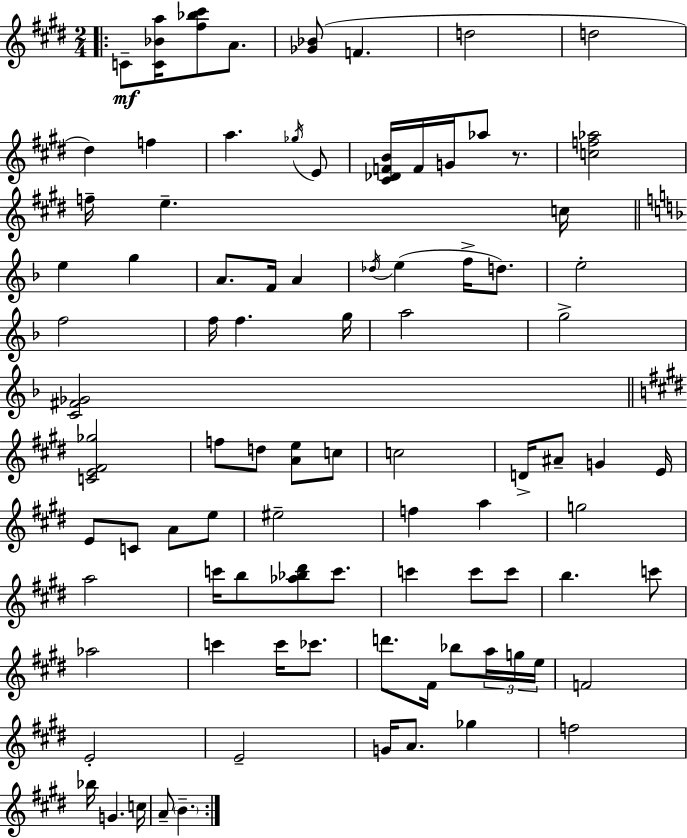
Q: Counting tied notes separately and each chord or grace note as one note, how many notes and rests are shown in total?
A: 89